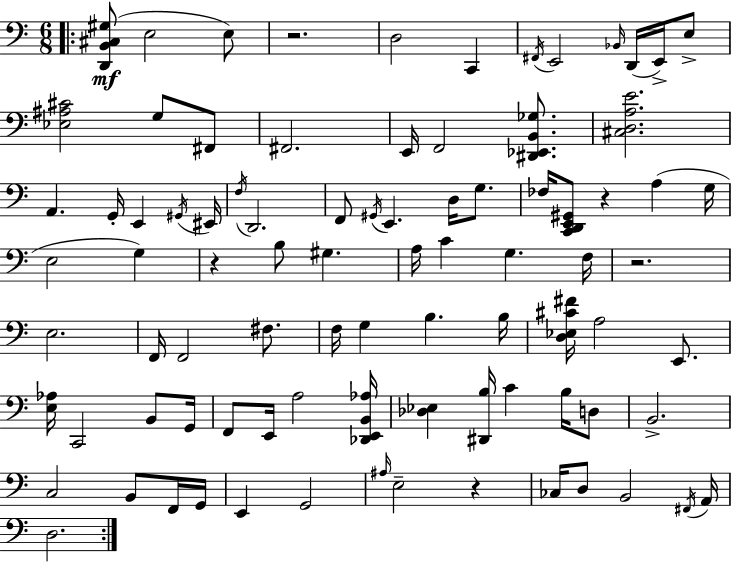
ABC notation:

X:1
T:
M:6/8
L:1/8
K:Am clef=bass
|: (!mf![D,,B,,^C,^G,] E,4 E,) | z6 | D,4 C,,2 | {/^F,,/2} E,,4 {_B,,/2} (D,,/2 !accent!E,,/2) !accent!E, |
[_E,^A,^C]4 G, ^F,, | ^F,,6 | E,,/2 F,,4 [^D,,_E,,B,,_G,]3/2 | [^C,D,A,E]6 |
A,,3 .G,,/2 E,,2 {/^G,,/2} ^E,,/2 | {/F,/2} D,,6 | F,, {/^G,,/2} E,,3 D,/2 =G,3/2 | _F,/2 [C,,D,,E,,^G,,] z2 (A,2 =G,/2 |
E,4 G,2) | z2 B, ^G,3 | A,/2 C2 G,3 F,/2 | z6 |
E,6 | F,,/2 F,,4 ^F,3/2 | F,/2 G,2 B,3 B,/2 | [D,_E,^C^F]/2 A,4 =E,,3/2 |
[E,_A,]/2 C,,4 B,, G,,/2 | F,, E,,/2 A,4 [_D,,E,,B,,_A,]/2 | [_D,_E,]2 [^D,,B,]/2 C2 B,/2 =D, | !accent!B,,6 |
C,4 B,, F,,/2 G,,/2 | E,,2 G,,4 | {^A,/2} !tenuto!E,4 z2 | _C,/2 D, B,,4 {/^F,,/2} A,,/2 |
D,6 :|